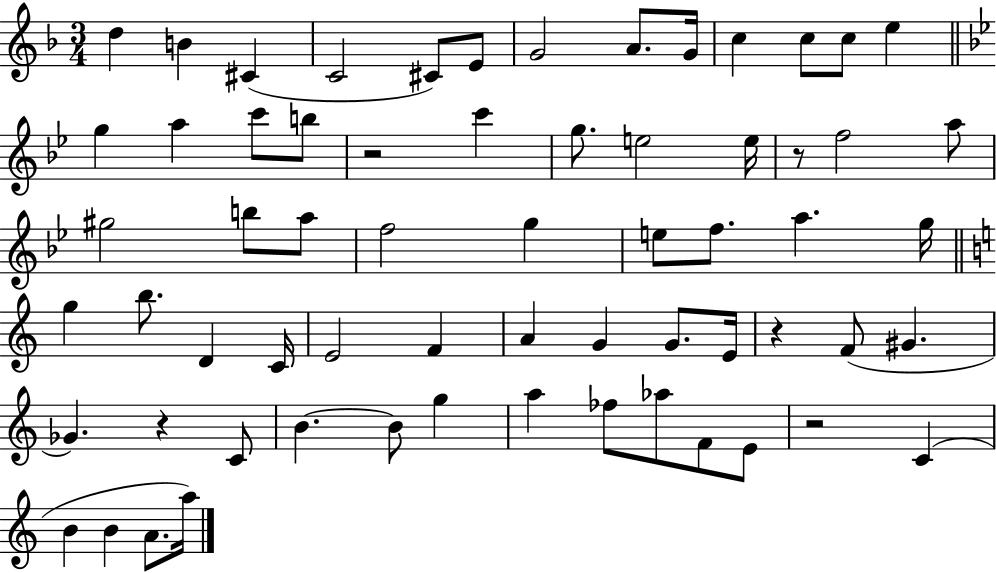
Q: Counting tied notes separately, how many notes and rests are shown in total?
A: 64